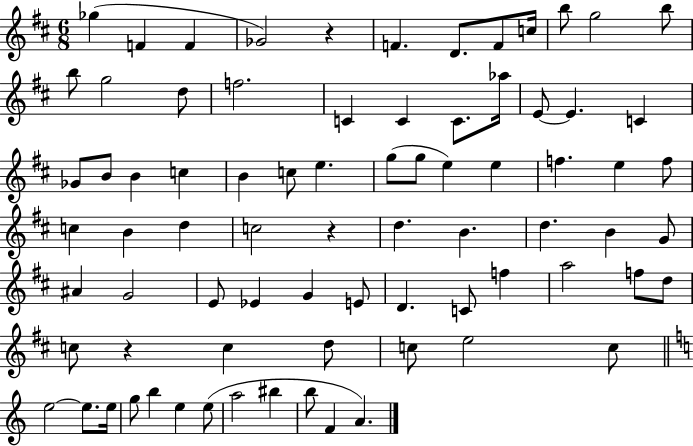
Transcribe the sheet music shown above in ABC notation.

X:1
T:
M:6/8
L:1/8
K:D
(_g2 =F2 =F2 | _G4) z2 | =F3 D3/2 =F =c/2 | b g4 b |
b g4 d | =f6 | =C2 =C2 =C3/2 _a/2 | E- E3 =C2 |
_G B B2 =c2 | B2 =c e3 | (g g e2) e2 | =f3 e2 =f |
=c2 B2 d2 | =c4 z2 | d3 B3 | d3 B2 G |
^A2 G4 | E _E2 G2 =E | D3 =C =f2 | a4 =f d |
=c z2 =c2 d | =c e4 =c ||
K:C
e4- e3/2 e/2 | g b2 e2 (e | a4 ^b2 | b F2 A3) |]